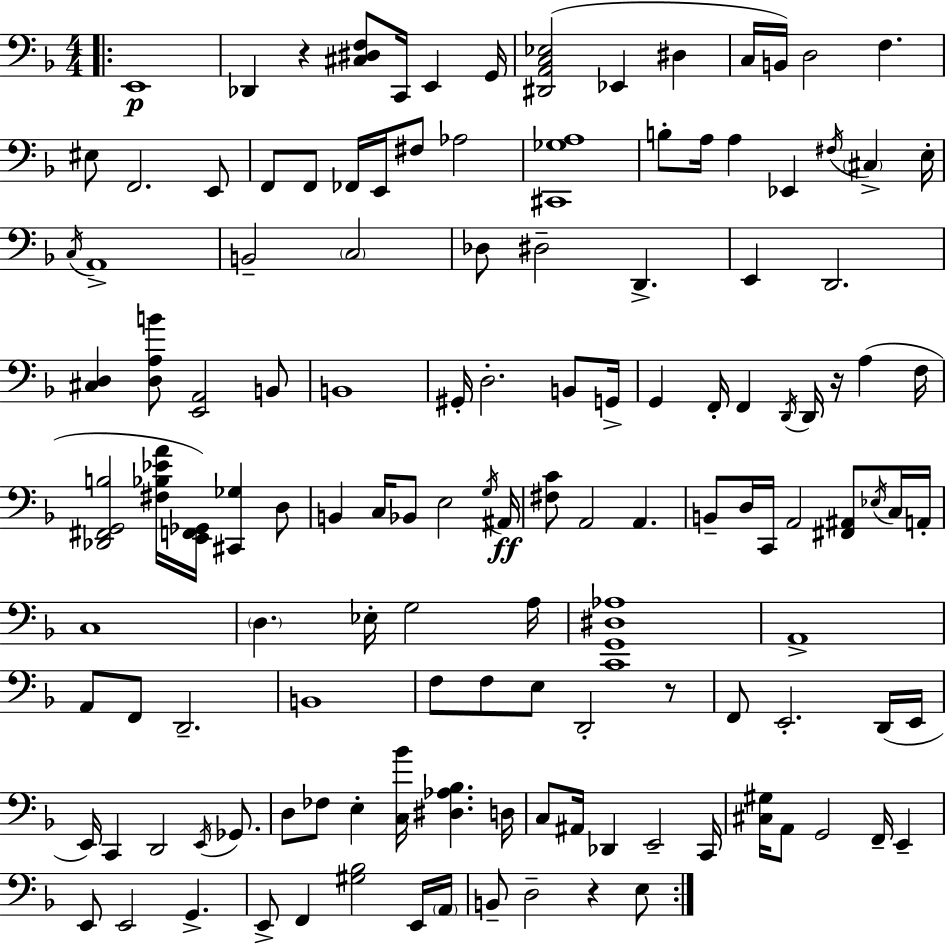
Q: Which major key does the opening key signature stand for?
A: F major